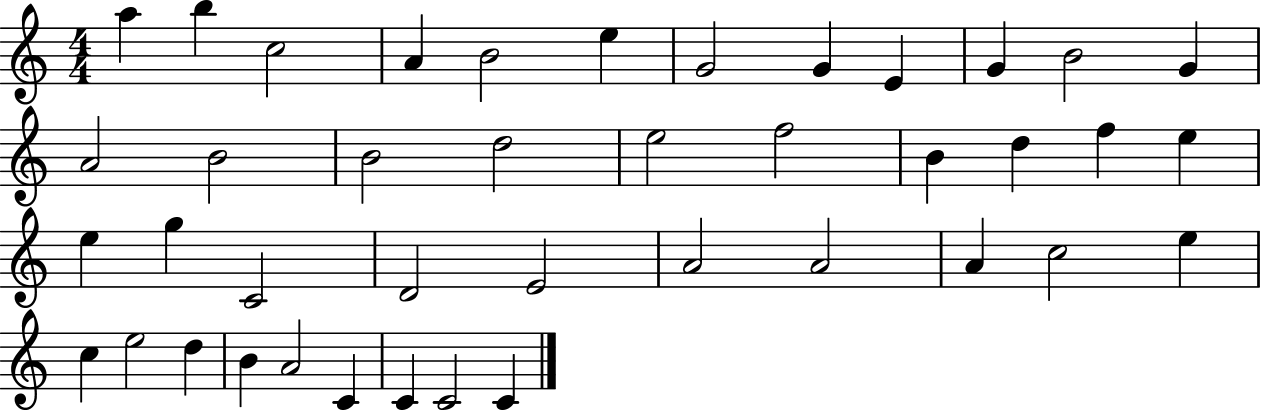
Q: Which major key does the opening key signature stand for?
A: C major